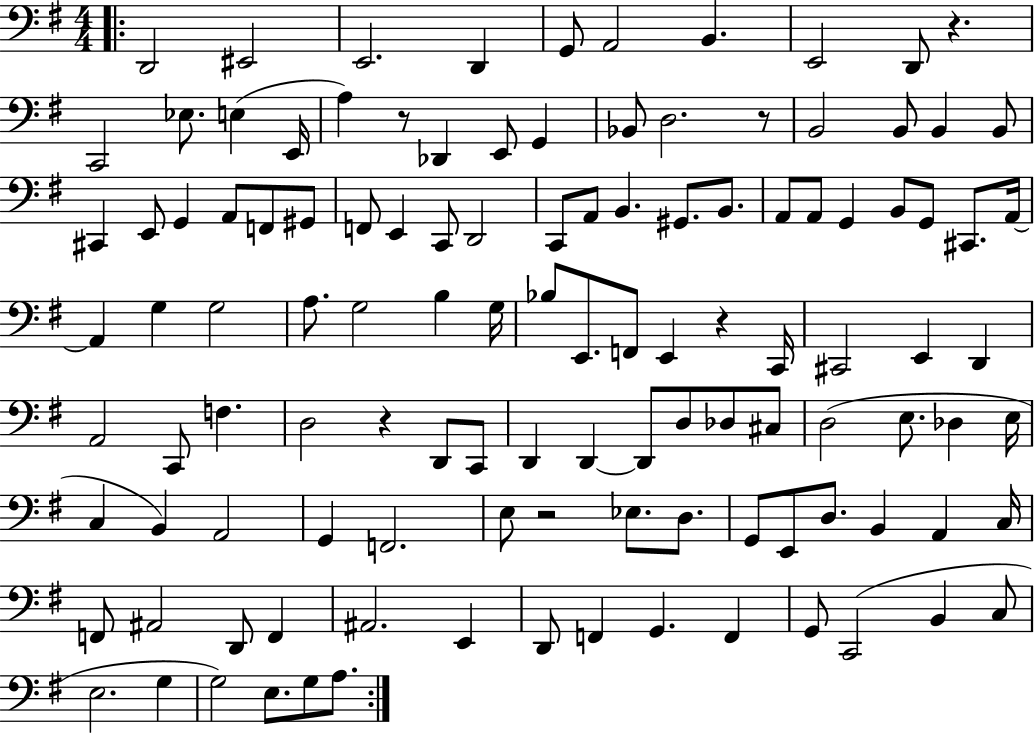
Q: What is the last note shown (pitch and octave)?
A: A3